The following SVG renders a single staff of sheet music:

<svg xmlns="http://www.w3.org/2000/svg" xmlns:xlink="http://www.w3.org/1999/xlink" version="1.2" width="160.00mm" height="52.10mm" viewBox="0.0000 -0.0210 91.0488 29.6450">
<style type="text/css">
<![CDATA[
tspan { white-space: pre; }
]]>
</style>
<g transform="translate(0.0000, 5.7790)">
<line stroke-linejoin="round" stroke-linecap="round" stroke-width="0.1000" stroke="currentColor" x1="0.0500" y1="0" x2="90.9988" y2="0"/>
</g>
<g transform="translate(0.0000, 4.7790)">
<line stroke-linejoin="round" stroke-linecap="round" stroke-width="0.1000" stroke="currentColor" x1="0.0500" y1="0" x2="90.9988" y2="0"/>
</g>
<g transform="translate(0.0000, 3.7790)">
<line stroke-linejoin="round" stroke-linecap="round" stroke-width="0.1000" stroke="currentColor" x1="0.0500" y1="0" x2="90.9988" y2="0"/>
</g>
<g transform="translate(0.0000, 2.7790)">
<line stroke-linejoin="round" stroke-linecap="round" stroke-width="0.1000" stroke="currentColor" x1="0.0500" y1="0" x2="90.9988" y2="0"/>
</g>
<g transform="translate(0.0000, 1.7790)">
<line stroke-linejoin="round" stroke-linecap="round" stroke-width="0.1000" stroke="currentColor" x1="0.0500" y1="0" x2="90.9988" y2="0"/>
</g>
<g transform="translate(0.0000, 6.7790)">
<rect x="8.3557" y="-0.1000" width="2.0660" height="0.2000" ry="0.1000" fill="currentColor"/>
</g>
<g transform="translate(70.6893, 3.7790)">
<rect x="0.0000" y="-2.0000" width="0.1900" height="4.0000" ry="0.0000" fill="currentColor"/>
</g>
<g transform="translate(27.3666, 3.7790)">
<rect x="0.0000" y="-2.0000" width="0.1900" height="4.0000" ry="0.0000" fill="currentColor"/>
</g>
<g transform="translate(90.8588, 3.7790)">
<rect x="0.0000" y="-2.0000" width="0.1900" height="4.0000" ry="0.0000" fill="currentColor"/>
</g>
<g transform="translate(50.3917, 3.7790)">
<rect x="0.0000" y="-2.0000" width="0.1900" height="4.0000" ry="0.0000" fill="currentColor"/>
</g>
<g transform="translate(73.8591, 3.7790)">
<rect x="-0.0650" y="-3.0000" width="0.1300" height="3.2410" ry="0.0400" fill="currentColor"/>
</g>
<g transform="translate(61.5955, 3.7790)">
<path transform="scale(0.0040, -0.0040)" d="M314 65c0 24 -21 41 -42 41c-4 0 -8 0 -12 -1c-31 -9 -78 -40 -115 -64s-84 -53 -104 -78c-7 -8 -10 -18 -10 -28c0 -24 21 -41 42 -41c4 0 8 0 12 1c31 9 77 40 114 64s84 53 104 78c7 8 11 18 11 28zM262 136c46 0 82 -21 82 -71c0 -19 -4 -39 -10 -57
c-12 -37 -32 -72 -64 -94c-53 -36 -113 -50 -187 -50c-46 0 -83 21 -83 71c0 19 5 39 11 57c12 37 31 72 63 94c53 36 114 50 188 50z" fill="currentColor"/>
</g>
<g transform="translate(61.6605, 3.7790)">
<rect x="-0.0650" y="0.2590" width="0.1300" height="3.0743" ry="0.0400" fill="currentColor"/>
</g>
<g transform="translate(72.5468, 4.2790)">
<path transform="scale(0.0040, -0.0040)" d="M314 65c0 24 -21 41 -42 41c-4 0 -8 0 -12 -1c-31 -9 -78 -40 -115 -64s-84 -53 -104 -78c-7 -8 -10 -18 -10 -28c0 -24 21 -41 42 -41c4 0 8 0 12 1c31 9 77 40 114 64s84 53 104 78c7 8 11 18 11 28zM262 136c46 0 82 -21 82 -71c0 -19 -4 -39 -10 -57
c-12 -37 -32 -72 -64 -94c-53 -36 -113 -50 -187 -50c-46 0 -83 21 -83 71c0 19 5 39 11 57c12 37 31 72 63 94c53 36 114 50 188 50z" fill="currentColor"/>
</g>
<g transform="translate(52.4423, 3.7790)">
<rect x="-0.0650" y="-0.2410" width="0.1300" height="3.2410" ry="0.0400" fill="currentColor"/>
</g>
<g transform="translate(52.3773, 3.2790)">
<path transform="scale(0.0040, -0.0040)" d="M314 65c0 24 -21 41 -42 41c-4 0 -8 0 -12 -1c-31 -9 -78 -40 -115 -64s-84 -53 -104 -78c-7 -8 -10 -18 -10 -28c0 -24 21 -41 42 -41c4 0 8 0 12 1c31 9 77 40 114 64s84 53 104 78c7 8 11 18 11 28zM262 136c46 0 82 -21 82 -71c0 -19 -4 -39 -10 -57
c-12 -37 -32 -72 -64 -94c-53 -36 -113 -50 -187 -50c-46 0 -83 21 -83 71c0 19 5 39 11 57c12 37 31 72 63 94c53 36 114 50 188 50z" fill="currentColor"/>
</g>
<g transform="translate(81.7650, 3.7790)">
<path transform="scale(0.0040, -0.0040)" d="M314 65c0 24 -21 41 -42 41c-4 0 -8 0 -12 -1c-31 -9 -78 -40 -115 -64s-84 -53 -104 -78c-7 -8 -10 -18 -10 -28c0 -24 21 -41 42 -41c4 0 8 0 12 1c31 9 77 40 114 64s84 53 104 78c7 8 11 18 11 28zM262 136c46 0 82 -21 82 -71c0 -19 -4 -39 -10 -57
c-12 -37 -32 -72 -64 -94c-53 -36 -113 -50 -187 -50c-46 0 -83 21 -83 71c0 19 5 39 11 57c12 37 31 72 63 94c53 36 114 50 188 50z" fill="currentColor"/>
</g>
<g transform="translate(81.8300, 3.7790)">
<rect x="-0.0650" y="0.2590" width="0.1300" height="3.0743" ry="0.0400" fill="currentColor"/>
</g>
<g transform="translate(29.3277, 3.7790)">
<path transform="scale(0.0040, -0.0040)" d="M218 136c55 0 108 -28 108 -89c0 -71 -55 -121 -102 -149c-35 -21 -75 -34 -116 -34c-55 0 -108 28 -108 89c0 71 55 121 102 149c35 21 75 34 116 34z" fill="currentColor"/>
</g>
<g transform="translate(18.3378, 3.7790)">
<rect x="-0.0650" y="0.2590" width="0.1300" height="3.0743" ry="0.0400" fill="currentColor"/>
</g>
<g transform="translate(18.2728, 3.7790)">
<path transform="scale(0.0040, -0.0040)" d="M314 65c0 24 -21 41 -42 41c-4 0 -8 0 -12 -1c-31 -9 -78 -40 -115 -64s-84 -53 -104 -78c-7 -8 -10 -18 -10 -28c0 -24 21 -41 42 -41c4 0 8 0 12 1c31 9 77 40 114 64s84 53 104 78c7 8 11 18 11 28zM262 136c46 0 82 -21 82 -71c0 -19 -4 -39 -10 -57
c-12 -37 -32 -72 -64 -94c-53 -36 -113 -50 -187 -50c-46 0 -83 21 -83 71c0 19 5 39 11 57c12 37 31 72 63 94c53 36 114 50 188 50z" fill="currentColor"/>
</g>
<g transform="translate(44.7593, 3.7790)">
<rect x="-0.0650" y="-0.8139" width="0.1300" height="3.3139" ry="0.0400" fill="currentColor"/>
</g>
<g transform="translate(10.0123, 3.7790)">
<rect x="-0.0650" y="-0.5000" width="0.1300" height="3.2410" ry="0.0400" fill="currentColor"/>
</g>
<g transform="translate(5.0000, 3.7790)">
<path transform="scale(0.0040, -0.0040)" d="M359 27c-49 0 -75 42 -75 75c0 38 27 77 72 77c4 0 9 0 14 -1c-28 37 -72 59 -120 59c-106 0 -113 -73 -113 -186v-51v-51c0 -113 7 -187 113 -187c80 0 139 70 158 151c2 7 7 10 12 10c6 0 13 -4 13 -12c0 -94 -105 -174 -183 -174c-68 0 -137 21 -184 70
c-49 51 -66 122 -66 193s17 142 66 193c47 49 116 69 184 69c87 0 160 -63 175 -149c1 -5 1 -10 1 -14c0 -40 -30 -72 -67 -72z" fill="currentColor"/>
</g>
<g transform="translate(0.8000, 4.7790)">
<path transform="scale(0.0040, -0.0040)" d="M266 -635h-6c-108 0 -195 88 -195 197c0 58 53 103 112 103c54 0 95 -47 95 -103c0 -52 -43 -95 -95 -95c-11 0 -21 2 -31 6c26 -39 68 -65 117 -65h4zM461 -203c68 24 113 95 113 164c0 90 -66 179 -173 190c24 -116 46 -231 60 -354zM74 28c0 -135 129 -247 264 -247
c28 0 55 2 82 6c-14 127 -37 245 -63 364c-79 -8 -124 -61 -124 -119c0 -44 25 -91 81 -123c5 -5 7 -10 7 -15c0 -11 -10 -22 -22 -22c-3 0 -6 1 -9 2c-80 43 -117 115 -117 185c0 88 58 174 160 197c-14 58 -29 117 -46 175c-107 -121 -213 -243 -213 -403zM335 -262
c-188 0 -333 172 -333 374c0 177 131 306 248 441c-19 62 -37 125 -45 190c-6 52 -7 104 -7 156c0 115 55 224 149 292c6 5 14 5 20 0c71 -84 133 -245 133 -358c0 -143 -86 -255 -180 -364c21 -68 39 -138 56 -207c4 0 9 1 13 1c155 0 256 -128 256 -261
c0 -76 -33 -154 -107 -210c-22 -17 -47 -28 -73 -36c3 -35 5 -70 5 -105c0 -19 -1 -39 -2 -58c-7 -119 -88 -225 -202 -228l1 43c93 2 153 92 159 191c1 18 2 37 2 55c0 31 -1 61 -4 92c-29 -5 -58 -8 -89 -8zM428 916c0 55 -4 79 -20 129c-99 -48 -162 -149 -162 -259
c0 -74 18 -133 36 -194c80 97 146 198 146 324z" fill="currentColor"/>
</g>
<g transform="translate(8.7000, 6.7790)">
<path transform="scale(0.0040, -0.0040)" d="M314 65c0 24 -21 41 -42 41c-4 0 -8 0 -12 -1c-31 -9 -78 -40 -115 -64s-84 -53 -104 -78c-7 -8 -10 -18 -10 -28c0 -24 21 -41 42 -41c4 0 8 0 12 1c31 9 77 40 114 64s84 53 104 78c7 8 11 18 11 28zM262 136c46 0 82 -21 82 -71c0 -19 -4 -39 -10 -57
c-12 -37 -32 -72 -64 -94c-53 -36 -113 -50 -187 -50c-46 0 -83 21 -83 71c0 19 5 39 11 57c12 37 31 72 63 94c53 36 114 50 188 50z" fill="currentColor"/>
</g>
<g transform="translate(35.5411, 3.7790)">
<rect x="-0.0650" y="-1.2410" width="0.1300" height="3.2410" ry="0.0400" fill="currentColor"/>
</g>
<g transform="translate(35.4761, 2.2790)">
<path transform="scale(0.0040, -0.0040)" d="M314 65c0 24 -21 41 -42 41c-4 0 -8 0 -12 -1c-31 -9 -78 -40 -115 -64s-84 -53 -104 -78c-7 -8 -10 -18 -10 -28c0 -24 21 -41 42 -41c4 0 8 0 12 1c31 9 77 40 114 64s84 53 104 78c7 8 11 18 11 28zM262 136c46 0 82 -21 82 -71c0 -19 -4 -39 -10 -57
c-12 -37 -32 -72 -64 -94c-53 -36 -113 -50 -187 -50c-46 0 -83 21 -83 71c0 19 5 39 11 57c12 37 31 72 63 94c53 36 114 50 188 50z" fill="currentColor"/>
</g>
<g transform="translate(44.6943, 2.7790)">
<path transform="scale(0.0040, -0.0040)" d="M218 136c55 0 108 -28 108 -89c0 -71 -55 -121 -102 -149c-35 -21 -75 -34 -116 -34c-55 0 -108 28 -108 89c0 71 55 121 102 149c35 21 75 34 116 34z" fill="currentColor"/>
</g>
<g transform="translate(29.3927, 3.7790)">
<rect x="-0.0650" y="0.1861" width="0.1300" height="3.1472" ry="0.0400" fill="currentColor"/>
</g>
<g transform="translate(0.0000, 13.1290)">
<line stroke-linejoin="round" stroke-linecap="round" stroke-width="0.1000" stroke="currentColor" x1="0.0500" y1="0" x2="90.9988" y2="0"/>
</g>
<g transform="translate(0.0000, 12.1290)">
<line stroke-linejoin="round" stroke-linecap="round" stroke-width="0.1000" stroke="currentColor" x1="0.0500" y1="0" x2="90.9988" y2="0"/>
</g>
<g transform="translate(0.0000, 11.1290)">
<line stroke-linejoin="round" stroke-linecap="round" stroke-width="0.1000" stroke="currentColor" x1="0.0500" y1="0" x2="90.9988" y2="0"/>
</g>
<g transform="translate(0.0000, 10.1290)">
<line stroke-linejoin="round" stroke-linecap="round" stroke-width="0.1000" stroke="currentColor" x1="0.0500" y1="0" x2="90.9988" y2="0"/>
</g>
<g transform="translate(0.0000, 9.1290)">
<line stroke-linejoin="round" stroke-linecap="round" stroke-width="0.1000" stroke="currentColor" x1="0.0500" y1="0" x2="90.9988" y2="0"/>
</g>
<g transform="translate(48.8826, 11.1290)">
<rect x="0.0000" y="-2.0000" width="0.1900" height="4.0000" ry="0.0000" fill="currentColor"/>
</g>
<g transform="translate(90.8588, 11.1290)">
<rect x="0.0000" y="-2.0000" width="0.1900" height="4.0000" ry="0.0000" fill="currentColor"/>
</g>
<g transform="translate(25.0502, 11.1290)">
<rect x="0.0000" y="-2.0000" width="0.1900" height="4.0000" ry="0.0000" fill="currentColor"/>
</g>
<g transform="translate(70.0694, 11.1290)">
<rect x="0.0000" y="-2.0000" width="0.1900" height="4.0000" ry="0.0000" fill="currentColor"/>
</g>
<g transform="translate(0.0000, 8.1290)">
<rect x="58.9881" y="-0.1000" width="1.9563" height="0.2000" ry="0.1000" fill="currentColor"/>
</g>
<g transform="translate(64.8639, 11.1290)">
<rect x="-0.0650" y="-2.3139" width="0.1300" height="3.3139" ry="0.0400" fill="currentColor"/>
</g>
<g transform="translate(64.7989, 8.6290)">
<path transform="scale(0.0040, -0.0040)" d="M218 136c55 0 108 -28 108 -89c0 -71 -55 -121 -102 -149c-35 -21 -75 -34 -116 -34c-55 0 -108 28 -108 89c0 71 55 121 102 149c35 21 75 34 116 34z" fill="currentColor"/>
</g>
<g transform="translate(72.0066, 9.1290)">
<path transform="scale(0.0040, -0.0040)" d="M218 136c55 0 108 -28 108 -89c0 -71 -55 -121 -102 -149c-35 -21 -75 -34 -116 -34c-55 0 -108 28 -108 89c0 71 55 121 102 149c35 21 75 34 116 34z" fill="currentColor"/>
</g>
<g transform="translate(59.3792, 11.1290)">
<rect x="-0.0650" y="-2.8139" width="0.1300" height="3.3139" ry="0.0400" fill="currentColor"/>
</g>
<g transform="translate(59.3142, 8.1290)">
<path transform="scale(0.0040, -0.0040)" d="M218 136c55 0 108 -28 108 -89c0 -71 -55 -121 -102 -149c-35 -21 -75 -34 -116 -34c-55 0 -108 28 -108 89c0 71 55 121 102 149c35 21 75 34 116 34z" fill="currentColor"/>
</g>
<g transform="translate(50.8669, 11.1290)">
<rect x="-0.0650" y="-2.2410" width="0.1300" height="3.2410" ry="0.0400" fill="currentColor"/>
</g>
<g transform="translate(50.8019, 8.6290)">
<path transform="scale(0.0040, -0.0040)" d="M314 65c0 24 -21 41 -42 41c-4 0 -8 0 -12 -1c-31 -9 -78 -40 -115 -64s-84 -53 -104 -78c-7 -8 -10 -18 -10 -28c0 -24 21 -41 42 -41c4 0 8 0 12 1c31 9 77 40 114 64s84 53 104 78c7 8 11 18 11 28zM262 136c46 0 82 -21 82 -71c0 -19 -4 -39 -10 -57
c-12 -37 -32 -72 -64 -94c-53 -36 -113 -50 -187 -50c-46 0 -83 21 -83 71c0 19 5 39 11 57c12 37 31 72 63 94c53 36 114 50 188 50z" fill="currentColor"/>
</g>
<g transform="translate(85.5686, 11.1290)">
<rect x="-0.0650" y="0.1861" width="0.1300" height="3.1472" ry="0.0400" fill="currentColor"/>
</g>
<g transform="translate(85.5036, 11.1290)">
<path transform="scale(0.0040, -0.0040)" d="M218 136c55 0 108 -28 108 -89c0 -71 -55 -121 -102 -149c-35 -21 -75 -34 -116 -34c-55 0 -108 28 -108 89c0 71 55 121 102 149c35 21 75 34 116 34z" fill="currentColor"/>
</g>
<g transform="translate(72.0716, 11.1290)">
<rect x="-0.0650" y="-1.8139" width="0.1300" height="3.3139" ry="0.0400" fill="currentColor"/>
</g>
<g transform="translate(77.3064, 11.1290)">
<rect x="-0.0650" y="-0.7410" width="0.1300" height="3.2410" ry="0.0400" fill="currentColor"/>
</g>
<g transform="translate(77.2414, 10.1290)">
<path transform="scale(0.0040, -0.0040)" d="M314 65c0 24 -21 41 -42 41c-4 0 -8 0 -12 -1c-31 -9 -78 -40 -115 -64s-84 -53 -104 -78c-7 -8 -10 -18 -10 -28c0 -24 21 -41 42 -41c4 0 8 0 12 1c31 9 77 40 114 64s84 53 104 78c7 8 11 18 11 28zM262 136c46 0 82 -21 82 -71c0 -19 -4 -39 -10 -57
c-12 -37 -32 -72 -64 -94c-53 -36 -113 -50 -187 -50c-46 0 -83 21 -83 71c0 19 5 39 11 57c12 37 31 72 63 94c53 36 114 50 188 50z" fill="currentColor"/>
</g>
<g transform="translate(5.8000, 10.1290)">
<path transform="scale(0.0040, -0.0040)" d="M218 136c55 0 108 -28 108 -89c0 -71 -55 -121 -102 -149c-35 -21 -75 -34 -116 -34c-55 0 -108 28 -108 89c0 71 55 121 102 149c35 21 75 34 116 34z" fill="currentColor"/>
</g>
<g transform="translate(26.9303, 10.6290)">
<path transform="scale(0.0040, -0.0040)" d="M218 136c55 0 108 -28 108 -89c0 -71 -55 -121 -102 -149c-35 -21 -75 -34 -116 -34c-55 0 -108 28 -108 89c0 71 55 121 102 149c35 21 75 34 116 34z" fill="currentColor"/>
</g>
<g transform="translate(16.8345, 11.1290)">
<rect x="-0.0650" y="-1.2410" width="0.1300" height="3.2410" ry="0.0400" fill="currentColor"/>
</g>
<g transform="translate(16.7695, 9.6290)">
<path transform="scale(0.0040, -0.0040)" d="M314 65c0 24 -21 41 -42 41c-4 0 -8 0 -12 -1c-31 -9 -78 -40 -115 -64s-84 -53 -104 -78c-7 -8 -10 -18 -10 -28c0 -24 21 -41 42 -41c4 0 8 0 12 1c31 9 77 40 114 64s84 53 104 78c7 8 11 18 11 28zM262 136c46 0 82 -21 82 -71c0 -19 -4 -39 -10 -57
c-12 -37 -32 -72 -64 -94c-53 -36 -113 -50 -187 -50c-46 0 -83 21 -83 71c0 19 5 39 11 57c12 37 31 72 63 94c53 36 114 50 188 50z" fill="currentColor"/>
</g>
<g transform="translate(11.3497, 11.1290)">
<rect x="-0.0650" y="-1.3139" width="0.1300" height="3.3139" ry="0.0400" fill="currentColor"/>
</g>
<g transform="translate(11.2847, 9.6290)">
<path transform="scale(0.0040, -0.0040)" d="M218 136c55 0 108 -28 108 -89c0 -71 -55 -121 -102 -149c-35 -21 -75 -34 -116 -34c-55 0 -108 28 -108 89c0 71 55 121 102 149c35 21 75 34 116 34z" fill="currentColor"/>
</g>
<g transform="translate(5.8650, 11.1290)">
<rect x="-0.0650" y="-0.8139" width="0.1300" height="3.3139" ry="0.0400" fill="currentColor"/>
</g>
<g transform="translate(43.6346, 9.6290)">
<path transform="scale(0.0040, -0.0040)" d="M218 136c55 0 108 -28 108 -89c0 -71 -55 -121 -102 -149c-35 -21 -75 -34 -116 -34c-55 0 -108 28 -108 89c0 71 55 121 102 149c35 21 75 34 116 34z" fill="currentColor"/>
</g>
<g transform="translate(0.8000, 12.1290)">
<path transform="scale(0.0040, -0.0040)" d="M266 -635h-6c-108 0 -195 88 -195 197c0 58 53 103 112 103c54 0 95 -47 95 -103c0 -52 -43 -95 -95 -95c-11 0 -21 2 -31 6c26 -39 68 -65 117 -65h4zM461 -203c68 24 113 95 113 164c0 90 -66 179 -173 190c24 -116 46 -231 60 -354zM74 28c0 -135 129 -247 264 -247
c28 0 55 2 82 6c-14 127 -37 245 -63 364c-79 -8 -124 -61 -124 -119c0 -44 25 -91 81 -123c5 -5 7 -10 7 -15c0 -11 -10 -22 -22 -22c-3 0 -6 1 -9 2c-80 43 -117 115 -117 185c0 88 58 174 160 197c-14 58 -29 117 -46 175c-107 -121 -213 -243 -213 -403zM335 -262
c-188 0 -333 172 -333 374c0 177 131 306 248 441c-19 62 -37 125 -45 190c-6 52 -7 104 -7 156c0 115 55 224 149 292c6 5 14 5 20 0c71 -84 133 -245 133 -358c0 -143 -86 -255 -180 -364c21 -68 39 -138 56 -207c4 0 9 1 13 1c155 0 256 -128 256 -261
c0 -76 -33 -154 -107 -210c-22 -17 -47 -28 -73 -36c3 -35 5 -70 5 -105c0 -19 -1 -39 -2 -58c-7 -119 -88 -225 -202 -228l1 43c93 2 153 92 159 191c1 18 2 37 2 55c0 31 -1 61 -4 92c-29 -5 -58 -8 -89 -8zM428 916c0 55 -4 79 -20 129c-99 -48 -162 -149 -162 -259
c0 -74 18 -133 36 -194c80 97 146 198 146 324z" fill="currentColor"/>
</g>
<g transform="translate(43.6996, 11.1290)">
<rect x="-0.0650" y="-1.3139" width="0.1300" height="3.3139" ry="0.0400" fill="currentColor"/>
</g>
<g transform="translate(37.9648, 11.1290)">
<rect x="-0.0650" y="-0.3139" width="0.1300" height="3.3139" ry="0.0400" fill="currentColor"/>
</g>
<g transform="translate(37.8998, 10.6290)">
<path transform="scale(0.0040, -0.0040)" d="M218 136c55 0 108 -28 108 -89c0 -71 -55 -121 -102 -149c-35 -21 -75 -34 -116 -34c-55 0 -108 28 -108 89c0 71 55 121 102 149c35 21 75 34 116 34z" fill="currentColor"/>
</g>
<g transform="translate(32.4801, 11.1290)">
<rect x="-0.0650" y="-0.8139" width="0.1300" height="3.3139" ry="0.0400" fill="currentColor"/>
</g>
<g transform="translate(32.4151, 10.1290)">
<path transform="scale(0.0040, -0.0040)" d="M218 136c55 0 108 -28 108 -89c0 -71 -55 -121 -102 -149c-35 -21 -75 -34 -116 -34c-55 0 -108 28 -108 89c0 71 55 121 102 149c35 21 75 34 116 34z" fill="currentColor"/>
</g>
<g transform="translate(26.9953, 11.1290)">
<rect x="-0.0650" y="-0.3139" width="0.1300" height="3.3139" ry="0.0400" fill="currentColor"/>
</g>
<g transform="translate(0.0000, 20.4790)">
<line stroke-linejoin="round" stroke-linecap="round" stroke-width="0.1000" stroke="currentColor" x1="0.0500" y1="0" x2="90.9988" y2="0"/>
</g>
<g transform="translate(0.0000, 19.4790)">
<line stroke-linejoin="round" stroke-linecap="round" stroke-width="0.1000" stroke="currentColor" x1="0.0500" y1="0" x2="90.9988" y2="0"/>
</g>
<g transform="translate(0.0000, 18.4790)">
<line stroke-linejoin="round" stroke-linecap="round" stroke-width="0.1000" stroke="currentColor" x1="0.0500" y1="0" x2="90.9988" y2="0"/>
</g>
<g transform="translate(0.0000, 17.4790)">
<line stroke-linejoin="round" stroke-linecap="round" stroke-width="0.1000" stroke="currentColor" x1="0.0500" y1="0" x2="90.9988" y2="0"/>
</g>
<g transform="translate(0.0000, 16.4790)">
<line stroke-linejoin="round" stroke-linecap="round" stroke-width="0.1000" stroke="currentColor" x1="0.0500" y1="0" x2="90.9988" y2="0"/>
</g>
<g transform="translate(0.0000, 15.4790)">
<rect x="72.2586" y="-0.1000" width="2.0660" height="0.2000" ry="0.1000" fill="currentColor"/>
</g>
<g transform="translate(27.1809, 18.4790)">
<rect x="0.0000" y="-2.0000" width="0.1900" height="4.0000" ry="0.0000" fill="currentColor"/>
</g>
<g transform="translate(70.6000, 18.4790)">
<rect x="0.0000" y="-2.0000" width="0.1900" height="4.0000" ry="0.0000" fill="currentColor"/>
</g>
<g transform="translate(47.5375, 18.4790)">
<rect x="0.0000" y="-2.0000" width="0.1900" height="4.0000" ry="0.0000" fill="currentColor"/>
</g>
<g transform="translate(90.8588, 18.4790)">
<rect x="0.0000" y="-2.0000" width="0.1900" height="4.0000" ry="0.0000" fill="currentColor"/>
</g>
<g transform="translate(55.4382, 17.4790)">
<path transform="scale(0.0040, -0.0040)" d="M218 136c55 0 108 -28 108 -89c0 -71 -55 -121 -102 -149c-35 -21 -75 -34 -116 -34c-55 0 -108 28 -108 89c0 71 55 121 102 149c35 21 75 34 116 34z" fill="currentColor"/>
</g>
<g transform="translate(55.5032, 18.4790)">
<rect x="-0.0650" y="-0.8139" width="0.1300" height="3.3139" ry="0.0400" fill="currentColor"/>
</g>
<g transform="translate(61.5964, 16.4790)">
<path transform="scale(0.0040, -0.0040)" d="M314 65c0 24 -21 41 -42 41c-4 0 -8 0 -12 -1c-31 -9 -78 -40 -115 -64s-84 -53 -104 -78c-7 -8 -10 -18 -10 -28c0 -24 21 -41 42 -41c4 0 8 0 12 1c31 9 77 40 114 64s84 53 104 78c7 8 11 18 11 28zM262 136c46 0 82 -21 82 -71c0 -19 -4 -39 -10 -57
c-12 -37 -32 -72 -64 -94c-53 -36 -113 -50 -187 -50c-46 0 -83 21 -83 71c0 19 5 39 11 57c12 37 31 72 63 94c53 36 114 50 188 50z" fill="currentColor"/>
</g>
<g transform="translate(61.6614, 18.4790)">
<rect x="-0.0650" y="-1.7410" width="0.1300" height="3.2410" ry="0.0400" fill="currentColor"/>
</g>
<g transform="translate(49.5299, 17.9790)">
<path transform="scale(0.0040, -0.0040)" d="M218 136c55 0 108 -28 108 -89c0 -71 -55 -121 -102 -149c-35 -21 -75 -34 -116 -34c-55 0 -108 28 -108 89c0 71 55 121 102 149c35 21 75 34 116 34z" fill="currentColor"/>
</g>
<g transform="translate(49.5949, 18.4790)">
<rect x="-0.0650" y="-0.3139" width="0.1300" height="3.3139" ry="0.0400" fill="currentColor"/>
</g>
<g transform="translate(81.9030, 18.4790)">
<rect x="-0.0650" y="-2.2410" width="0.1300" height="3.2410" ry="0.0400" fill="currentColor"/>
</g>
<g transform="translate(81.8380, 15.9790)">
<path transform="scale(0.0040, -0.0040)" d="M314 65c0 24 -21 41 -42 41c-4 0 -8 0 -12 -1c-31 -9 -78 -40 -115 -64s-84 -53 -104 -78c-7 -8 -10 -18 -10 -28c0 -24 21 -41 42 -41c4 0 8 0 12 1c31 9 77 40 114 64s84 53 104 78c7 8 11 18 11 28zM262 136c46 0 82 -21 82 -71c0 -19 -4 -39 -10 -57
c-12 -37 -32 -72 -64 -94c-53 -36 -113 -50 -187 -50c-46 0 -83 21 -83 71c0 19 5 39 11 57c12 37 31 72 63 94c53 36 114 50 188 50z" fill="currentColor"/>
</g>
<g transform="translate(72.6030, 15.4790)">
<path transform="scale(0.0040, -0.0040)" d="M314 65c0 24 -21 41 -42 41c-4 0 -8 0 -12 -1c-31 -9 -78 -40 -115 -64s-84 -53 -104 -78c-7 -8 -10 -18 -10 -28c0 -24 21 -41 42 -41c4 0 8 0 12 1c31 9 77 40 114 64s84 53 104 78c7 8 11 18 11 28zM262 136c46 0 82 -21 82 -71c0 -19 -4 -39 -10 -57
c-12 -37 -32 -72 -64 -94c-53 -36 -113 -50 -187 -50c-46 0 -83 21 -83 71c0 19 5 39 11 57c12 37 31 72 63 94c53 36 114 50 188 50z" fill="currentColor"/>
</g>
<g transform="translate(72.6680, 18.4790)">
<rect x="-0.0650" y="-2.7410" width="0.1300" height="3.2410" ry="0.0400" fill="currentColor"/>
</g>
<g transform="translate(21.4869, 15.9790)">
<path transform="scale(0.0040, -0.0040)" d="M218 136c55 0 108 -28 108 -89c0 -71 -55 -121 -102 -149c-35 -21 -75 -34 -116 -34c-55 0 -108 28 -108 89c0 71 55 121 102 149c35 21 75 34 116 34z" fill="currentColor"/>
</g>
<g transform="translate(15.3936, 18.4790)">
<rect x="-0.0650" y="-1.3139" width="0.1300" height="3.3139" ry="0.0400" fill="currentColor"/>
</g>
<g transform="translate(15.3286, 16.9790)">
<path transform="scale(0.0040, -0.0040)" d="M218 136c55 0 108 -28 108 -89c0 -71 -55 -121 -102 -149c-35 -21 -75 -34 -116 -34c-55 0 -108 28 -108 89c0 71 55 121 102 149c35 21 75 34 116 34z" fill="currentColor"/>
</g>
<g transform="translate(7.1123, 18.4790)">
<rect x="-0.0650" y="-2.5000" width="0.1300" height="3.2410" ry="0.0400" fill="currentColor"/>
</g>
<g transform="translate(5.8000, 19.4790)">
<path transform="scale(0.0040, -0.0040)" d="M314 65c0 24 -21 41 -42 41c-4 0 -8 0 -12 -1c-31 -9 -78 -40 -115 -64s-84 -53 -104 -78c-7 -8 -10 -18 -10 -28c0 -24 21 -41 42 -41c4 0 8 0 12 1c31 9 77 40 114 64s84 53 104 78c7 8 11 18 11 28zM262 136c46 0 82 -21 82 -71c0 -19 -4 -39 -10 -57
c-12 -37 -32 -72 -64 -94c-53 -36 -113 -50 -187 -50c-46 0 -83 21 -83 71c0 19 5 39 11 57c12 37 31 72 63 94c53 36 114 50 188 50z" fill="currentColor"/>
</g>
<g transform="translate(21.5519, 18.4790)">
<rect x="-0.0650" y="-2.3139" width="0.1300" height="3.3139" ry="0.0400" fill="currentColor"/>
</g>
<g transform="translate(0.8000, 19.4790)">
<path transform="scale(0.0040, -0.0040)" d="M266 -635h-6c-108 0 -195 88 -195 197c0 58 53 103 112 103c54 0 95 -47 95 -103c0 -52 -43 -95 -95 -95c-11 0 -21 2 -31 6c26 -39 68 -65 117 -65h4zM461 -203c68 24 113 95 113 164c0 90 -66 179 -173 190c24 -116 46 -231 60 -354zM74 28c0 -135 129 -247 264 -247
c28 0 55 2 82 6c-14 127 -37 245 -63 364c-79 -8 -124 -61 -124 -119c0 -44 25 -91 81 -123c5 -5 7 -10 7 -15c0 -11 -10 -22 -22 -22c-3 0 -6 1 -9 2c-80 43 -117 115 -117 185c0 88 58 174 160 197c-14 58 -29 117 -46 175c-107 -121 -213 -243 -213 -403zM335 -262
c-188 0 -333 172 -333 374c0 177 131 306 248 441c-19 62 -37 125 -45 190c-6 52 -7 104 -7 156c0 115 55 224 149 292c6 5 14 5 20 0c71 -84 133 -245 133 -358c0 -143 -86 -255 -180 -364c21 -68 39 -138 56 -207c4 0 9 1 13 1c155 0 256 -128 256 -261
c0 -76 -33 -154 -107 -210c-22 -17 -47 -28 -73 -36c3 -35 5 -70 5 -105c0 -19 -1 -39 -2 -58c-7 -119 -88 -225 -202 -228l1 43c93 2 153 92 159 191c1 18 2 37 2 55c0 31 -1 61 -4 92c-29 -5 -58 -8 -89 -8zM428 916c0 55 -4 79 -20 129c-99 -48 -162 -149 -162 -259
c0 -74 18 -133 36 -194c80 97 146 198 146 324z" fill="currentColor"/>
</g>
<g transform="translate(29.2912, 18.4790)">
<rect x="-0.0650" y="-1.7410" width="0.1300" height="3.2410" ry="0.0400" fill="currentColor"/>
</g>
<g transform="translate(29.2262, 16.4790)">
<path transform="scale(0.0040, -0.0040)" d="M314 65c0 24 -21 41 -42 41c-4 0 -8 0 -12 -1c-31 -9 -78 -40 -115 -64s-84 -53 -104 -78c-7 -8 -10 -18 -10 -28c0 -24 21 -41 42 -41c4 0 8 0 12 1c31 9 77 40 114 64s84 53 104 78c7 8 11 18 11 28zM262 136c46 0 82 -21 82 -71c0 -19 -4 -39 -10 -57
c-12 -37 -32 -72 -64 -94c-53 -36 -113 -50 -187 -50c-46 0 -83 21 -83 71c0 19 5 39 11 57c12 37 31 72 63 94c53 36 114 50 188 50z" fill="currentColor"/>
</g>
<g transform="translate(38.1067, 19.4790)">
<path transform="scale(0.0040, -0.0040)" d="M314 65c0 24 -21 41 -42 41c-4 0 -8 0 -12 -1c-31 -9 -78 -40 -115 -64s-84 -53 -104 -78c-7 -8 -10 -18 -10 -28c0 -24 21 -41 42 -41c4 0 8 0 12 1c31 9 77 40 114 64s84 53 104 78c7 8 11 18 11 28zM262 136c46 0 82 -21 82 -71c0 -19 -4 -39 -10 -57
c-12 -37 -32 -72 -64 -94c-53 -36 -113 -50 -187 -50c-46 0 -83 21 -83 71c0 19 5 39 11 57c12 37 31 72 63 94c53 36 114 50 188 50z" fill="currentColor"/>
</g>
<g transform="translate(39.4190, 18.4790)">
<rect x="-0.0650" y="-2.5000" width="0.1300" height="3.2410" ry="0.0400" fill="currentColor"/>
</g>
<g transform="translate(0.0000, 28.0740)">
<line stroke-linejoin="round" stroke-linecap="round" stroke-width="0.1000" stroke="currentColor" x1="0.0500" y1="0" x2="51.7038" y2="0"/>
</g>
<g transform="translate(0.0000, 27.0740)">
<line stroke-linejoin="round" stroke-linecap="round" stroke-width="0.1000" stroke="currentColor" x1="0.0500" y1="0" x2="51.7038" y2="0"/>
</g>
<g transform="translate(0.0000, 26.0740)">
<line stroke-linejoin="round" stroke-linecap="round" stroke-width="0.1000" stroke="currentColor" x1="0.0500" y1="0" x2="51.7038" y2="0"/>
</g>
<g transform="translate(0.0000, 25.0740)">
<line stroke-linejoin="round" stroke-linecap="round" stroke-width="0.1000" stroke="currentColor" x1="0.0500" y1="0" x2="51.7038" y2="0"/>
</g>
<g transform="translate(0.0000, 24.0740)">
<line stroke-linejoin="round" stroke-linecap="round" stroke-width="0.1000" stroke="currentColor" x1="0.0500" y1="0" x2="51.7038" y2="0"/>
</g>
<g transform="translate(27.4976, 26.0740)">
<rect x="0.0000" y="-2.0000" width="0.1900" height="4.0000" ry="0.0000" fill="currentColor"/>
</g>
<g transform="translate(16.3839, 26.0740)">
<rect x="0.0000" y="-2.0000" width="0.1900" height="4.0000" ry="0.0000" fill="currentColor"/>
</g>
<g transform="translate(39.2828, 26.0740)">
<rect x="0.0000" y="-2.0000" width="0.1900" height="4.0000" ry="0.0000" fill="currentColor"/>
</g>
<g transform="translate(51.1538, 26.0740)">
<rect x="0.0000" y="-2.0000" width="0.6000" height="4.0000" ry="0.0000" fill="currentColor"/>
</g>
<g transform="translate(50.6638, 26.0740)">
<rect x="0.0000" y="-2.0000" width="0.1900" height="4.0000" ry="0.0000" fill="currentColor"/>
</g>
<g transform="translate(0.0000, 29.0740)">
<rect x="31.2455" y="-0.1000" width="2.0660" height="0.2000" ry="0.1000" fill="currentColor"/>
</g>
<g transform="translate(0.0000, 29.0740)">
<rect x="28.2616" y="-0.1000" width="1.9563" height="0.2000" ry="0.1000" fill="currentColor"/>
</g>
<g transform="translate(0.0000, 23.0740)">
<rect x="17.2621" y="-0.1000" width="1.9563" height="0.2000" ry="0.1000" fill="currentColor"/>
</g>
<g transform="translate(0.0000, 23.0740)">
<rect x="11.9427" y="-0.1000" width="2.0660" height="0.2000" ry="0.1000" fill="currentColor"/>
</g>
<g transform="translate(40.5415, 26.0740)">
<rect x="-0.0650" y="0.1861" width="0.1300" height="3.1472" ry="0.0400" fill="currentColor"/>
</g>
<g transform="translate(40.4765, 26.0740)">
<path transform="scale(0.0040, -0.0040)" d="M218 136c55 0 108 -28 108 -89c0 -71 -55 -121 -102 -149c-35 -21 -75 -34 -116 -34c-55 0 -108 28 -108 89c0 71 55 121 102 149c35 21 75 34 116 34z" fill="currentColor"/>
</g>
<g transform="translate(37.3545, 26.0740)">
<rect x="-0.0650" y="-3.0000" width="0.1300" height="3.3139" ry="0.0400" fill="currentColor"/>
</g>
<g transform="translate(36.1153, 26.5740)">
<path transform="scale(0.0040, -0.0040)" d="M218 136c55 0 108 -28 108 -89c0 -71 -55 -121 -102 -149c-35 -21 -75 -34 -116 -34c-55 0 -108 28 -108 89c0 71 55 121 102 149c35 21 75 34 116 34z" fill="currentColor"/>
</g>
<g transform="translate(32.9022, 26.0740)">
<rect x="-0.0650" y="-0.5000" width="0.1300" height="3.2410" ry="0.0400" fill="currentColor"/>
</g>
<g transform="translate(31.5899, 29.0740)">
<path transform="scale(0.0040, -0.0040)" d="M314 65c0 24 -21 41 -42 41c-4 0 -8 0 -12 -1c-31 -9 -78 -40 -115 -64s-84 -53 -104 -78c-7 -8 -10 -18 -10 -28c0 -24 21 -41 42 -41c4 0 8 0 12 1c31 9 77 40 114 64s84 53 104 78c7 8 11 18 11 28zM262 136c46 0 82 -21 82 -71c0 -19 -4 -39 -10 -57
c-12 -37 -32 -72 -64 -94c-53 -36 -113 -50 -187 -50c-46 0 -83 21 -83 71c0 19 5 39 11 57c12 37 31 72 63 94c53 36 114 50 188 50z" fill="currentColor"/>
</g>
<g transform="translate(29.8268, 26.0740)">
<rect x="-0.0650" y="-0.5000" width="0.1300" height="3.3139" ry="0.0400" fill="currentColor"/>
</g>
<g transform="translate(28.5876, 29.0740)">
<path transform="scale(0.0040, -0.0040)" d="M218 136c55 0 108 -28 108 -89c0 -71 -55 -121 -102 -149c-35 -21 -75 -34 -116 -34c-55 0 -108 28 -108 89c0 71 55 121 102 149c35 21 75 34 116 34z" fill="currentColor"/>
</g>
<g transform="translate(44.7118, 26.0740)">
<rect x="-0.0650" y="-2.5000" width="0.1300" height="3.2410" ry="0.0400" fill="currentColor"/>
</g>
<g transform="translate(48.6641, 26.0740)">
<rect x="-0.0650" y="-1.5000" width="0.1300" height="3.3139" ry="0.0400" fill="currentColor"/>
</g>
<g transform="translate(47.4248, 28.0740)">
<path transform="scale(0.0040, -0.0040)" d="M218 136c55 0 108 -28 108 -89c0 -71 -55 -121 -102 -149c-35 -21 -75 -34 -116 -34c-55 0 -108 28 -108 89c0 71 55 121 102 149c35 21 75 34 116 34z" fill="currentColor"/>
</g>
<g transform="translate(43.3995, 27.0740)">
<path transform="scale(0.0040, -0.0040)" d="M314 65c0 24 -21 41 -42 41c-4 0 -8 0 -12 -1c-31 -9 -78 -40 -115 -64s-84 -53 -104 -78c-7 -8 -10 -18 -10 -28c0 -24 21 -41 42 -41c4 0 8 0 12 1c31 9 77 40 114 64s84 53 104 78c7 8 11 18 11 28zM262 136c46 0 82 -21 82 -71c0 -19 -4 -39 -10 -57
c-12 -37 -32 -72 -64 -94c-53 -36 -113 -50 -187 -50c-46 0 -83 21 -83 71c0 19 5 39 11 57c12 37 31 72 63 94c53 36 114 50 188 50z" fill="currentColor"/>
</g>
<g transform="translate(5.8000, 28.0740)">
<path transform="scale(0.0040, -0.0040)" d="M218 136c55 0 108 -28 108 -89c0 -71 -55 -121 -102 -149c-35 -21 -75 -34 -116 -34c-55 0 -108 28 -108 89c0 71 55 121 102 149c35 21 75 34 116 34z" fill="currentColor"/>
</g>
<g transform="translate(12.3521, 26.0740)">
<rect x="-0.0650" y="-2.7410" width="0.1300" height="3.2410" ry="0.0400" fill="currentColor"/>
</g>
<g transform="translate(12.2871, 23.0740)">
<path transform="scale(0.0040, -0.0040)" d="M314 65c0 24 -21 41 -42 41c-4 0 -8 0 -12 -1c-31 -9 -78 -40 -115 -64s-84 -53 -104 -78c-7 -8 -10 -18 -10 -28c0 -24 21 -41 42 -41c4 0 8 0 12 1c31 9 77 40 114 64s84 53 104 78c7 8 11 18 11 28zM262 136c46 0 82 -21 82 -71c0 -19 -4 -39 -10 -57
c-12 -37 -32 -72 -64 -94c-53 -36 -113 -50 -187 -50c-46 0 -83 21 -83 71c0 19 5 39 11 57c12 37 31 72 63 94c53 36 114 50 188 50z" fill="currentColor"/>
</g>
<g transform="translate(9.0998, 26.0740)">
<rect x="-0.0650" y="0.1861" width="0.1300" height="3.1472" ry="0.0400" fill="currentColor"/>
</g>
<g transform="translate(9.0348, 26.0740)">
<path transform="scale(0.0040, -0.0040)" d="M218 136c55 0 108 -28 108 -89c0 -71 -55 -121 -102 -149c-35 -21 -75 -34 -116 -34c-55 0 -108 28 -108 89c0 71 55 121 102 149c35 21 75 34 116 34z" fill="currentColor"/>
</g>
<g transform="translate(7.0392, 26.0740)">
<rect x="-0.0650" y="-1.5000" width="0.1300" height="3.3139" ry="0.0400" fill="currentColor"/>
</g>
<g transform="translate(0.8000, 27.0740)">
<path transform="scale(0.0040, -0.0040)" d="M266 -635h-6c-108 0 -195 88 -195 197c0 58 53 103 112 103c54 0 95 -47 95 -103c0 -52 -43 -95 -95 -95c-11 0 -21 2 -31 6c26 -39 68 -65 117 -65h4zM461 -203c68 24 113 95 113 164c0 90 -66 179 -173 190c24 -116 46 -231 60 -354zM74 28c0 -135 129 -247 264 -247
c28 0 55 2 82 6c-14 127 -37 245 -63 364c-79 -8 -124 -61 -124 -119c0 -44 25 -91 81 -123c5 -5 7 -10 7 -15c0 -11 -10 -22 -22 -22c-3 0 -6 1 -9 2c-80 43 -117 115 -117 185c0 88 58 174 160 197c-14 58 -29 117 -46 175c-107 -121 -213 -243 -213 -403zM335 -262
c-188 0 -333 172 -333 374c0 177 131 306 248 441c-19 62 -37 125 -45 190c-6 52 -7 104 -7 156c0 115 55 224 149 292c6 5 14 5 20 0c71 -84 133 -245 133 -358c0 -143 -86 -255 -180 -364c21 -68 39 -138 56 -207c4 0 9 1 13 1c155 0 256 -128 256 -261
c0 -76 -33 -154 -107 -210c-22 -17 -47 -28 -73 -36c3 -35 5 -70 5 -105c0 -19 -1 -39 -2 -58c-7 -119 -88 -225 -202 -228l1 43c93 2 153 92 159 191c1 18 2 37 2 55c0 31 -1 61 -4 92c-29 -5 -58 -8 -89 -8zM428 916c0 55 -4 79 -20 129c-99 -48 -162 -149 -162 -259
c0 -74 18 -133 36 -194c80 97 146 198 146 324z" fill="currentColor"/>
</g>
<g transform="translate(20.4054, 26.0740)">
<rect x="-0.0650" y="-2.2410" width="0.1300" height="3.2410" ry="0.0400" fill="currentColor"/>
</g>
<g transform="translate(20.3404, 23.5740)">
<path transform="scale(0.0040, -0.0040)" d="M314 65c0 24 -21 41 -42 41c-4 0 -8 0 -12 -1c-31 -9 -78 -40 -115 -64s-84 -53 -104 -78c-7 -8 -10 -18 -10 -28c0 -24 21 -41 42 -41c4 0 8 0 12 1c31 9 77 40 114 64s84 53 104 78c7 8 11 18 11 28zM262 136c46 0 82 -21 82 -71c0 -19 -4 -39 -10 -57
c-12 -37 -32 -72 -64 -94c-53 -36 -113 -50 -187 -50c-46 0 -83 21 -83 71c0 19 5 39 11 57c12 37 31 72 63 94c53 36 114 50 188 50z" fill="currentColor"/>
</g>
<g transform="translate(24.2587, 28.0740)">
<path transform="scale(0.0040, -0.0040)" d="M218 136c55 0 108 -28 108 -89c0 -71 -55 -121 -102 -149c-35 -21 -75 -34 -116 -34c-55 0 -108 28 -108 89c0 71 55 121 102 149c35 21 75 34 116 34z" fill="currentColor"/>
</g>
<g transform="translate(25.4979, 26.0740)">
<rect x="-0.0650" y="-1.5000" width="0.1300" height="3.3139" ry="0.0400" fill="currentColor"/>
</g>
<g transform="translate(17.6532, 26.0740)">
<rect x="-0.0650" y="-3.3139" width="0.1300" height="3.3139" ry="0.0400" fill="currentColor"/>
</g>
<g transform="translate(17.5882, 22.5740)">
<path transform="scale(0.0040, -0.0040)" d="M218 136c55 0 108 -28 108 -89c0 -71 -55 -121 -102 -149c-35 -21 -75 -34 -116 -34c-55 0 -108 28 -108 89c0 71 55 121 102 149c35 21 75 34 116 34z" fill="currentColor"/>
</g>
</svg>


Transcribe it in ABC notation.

X:1
T:
M:C
L:1/8
K:C
C4 B4 | B2 e4 d2 | c4 B4 | A4 B4 |
d2 e2 e4 | c2 d2 c2 e2 | g4 a2 g2 | f2 d4 B2 |
G4 e2 g2 | f4 G4 | c2 d2 f4 | a4 g4 |
E2 B2 a4 | b2 g4 E2 | C2 C4 A2 | B2 G4 E2 |]